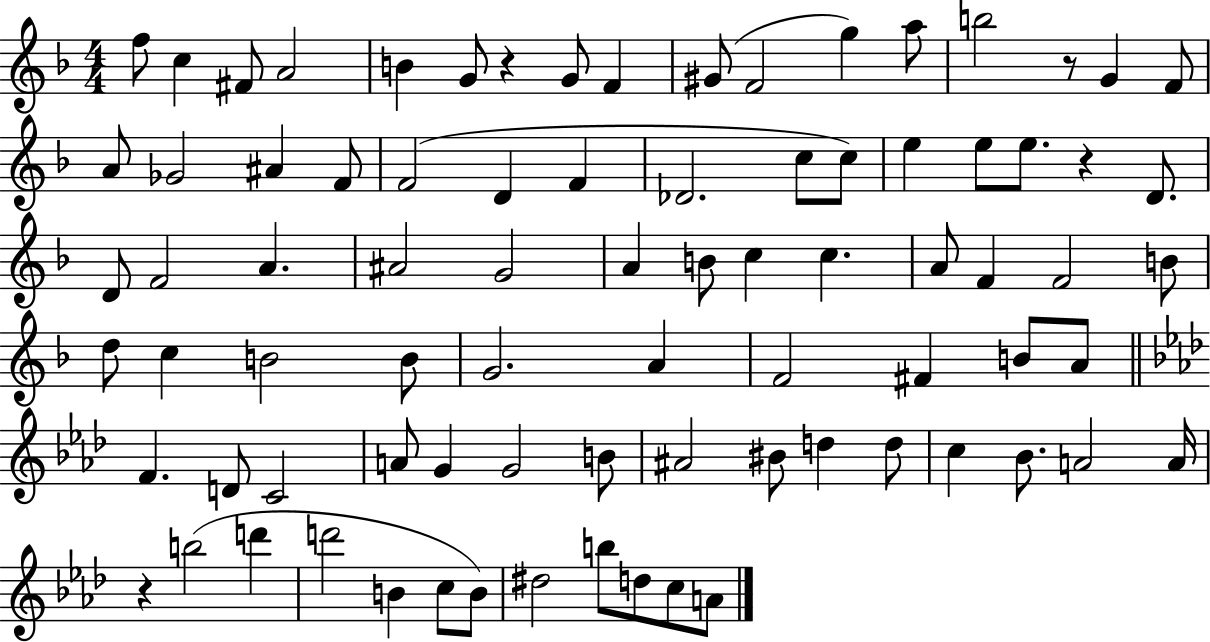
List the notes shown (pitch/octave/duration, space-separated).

F5/e C5/q F#4/e A4/h B4/q G4/e R/q G4/e F4/q G#4/e F4/h G5/q A5/e B5/h R/e G4/q F4/e A4/e Gb4/h A#4/q F4/e F4/h D4/q F4/q Db4/h. C5/e C5/e E5/q E5/e E5/e. R/q D4/e. D4/e F4/h A4/q. A#4/h G4/h A4/q B4/e C5/q C5/q. A4/e F4/q F4/h B4/e D5/e C5/q B4/h B4/e G4/h. A4/q F4/h F#4/q B4/e A4/e F4/q. D4/e C4/h A4/e G4/q G4/h B4/e A#4/h B#4/e D5/q D5/e C5/q Bb4/e. A4/h A4/s R/q B5/h D6/q D6/h B4/q C5/e B4/e D#5/h B5/e D5/e C5/e A4/e